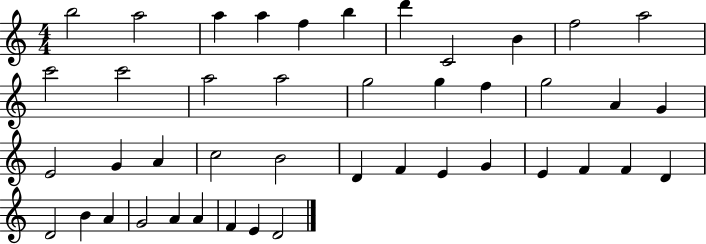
B5/h A5/h A5/q A5/q F5/q B5/q D6/q C4/h B4/q F5/h A5/h C6/h C6/h A5/h A5/h G5/h G5/q F5/q G5/h A4/q G4/q E4/h G4/q A4/q C5/h B4/h D4/q F4/q E4/q G4/q E4/q F4/q F4/q D4/q D4/h B4/q A4/q G4/h A4/q A4/q F4/q E4/q D4/h